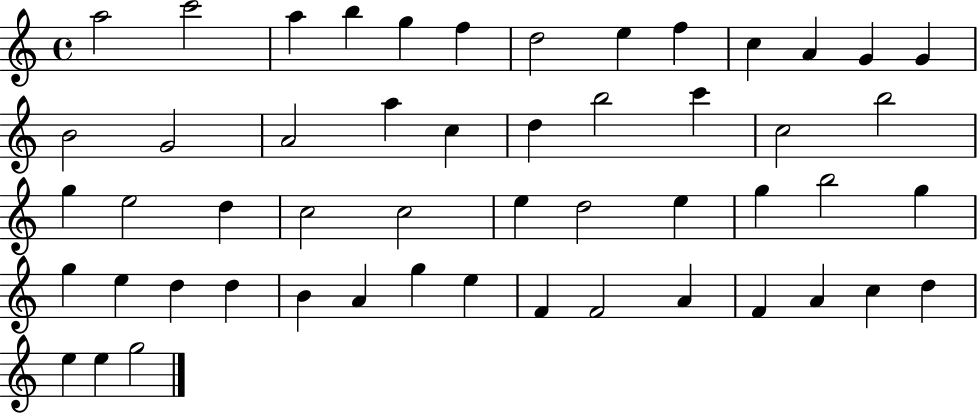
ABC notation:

X:1
T:
M:C
L:1/8
K:C
a4 c'4 | a2 b2 g2 f2 | d4 e2 f2 | c2 A2 G2 G2 |
B4 G4 | A4 a2 c2 | d2 b4 c'2 | c4 b4 |
g2 e4 d2 | c4 c4 | e2 d4 e2 | g2 b4 g2 |
g2 e2 d2 d2 | B2 A2 g2 e2 | F2 F4 A2 | F2 A2 c2 d2 |
e2 e2 g4 |]